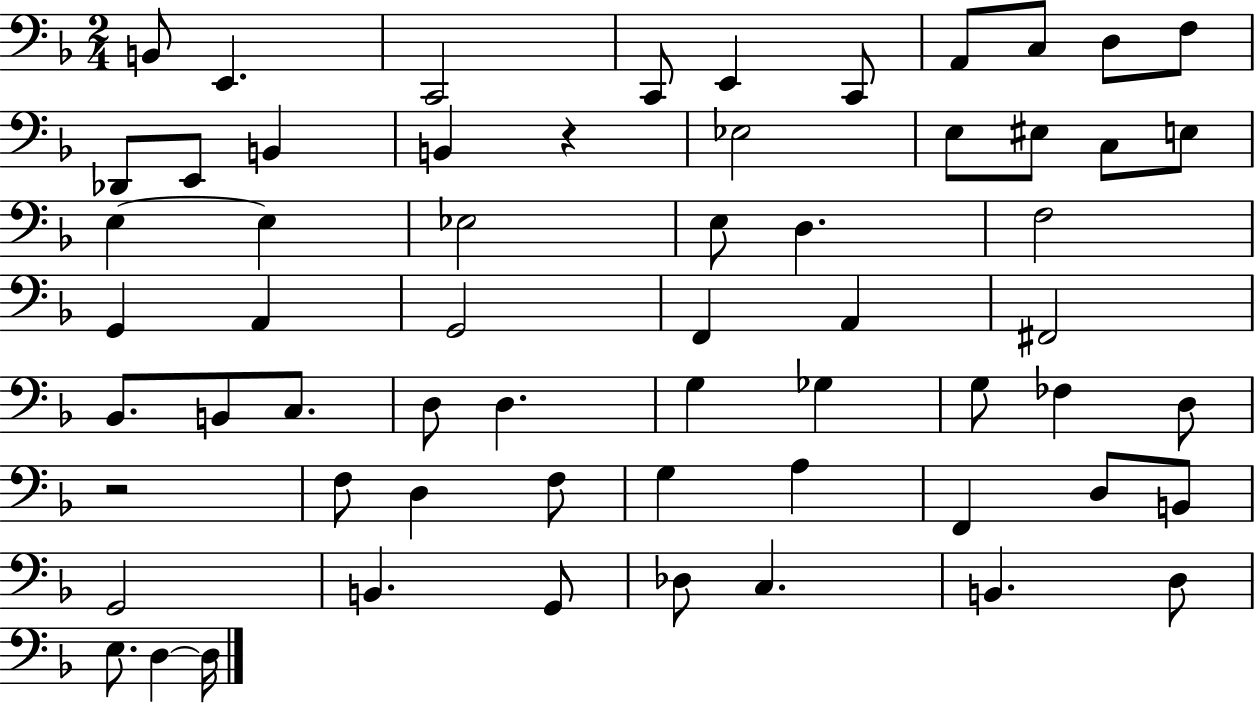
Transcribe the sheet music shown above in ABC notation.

X:1
T:
M:2/4
L:1/8
K:F clef=bass
=B,, E,,3 | C,,4 | C,, E,,2 C,, | A,, C, D, F, |
_D,, E,, =B,,2 | =B,,2 z2 | _E,4 | E, ^E, C, =E, |
E,2- E,2 | _E,4 | E, D,3 | F,4 |
G,,2 A,,2 | G,,4 | F,,2 A,,2 | ^F,,4 |
B,,3/2 =B,, C,3/2 | D, D,3 | G,2 _G,2 | G, _F,2 D, |
z4 | F, D,2 F, | G,2 A,2 | F,,2 D, =B,, |
G,,4 | =B,,3 G,, | _D, C,3 | =B,,3 D, |
E,3/2 D,2- D,/2 |]